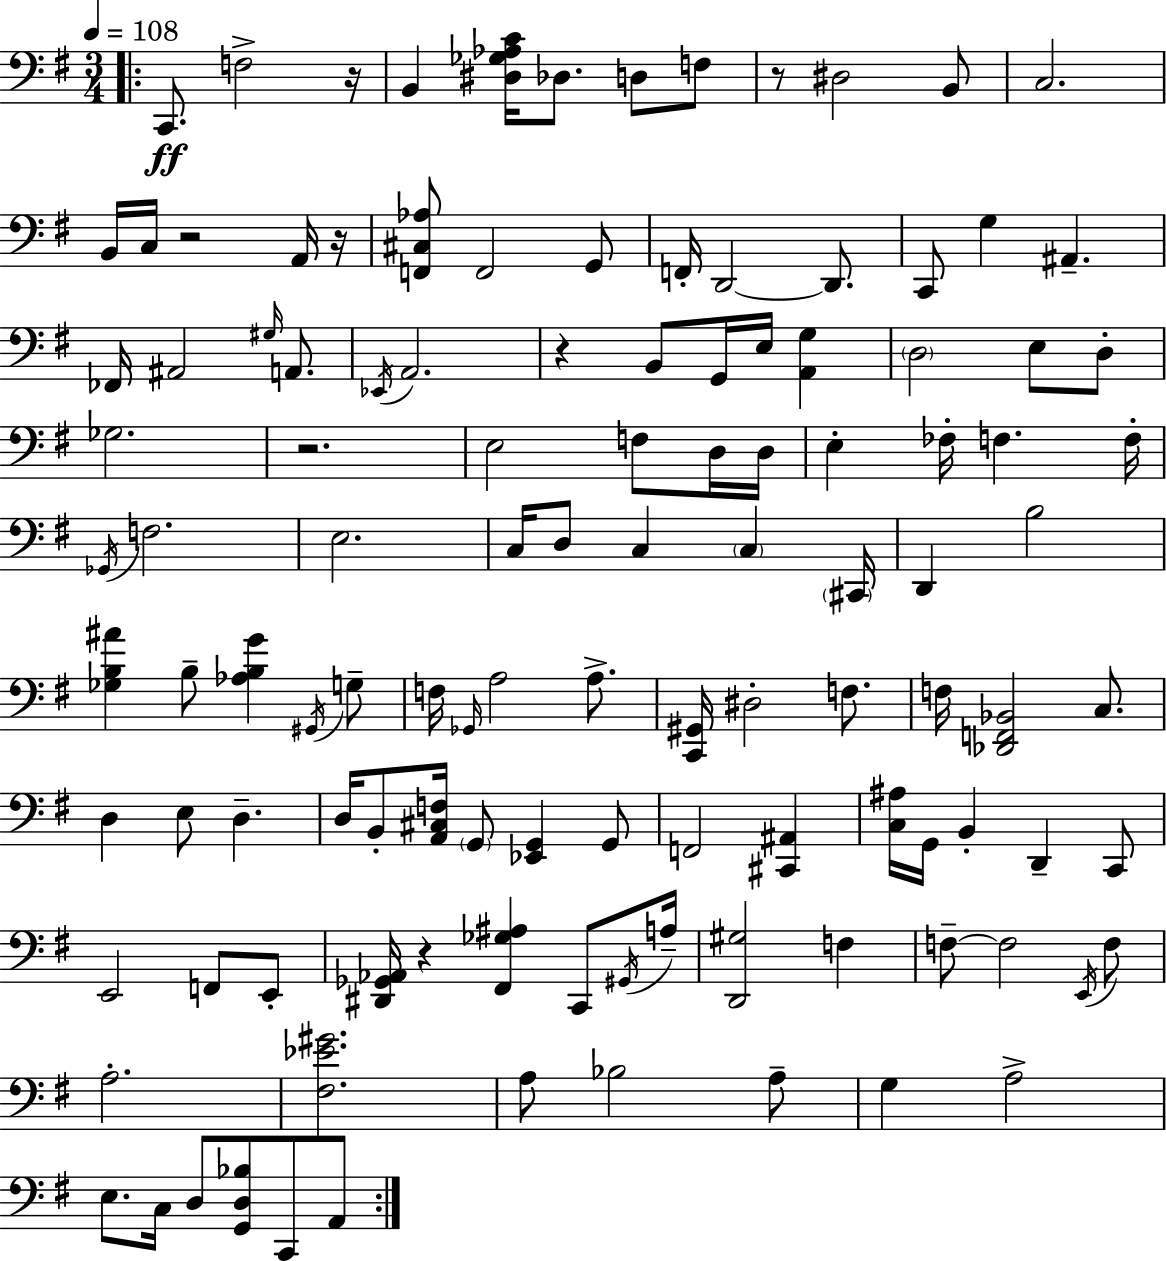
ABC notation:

X:1
T:
M:3/4
L:1/8
Q:1/4=108
K:G clef=bass
|: !ff!C,,3/2 !accent!=F,4 z/2 | B,,2 [^D,_G,_A,C]/2 _D,3/2 =D, =F, | z ^D,4 B,, | C,6 |
B,,/2 C,/2 z4 A,,/2 z/2 | [=F,,^C,_A,] =F,,4 G,, | .=F,,/2 D,,4- D,,3/2 | C,, G,2 !tenuto!^A,,3 |
_F,,/2 ^A,,4 {^G,/2} =A,,3/2 | {/_E,,/2} A,,6 | z2 B,, G,,/2 E,/2 [A,,G,]2 | D,4 E, .D, |
_G,6 | z6 | E,4 =F, D,/2 D,/2 | .E,2 ._F,/2 =F,3 .=F,/2 |
{/_G,,/2} =F,6 | E,6 | C,/2 D, C,2 C,2 ^C,,/2 | D,,2 B,4 |
[_G,B,^A]2 !tenuto!B, [_A,B,=G]2 {/^G,,/2} !tenuto!=G, | =F,/2 {_G,,/2} A,4 !accent!A,3/2 | [C,,^G,,]/2 .^D,4 =F,3/2 | =F,/2 [_D,,=F,,_B,,]4 C,3/2 |
D,2 E, !tenuto!D,3 | D,/2 .B,, [A,,^C,=F,]/2 G,, [_E,,G,,]2 G,, | =F,,4 [^C,,^A,,]2 | [C,^A,]/2 G,,/2 .B,,2 !tenuto!D,,2 C,, |
E,,4 =F,, .E,, | [^D,,_G,,_A,,]/2 z2 [F,,_G,^A,]2 C,, {/^G,,/2} !tenuto!=A,/2 | [D,,^G,]4 =F,2 | !tenuto!=F,- =F,4 {/E,,/2} =F, |
.A,6 | [F,_E^G]6 | A, _B,4 !tenuto!A, | G,2 !accent!A,4 |
E,3/2 C,/2 D, [G,,D,_B,] C,, A,, :|